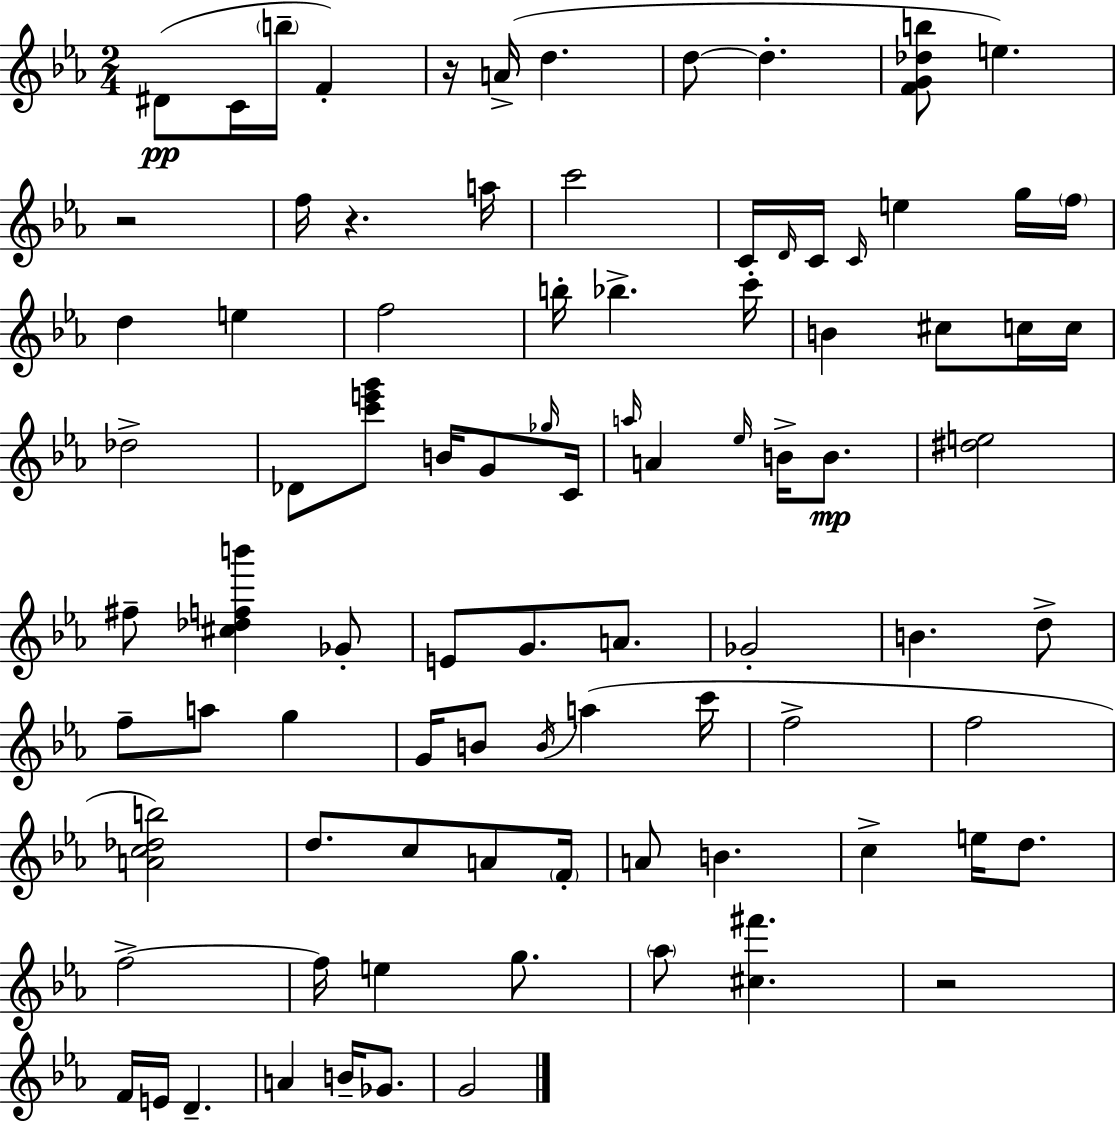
X:1
T:
M:2/4
L:1/8
K:Cm
(!pp!^D C/2 !tenuto!=b/2 .F2) | z/2 (!accent!=A/2 d3 | d- .d3 | [FG_d=b] =e3) |
z4 | f/2 z3 =a/2 | c'4 | C/2 {D/2} C/2 {C/2} =e2 g/2 f/2 |
d2 =e2 | f4 | .=b/2 !accent!_b3 .c'/2 | =B2 ^c =c/2 =c/2 |
!accent!_d4 | _D [c'=e'g'] =B/2 G {_g/2} C/2 | {=a/2} =A2 {e/2} !accent!=B/2 !mp!=B3/2 | [^d=e]4 |
!tenuto!^f [^c_d=f=b']2 ._G | =E G3/2 =A3/2 | ._G4 | =B3 !accent!d |
!tenuto!f =a g2 | G/2 =B {/=B/2} (=a2 c'/2 | !accent!f4 | f4 |
[=Ac_d=b]4) | d3/2 c =A .F/2 | =A =B3 | !accent!c2 =e/2 d3/2 |
!accent!f4- | f/2 =e2 g3/2 | a [^c^f']3 | z4 |
F/2 =E/2 !tenuto!D3 | =A2 !tenuto!=B/2 _G3/2 | G4 |]